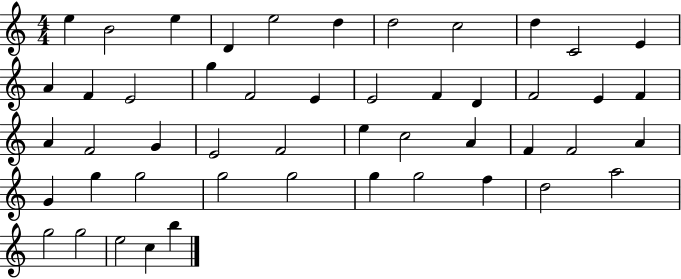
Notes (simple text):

E5/q B4/h E5/q D4/q E5/h D5/q D5/h C5/h D5/q C4/h E4/q A4/q F4/q E4/h G5/q F4/h E4/q E4/h F4/q D4/q F4/h E4/q F4/q A4/q F4/h G4/q E4/h F4/h E5/q C5/h A4/q F4/q F4/h A4/q G4/q G5/q G5/h G5/h G5/h G5/q G5/h F5/q D5/h A5/h G5/h G5/h E5/h C5/q B5/q